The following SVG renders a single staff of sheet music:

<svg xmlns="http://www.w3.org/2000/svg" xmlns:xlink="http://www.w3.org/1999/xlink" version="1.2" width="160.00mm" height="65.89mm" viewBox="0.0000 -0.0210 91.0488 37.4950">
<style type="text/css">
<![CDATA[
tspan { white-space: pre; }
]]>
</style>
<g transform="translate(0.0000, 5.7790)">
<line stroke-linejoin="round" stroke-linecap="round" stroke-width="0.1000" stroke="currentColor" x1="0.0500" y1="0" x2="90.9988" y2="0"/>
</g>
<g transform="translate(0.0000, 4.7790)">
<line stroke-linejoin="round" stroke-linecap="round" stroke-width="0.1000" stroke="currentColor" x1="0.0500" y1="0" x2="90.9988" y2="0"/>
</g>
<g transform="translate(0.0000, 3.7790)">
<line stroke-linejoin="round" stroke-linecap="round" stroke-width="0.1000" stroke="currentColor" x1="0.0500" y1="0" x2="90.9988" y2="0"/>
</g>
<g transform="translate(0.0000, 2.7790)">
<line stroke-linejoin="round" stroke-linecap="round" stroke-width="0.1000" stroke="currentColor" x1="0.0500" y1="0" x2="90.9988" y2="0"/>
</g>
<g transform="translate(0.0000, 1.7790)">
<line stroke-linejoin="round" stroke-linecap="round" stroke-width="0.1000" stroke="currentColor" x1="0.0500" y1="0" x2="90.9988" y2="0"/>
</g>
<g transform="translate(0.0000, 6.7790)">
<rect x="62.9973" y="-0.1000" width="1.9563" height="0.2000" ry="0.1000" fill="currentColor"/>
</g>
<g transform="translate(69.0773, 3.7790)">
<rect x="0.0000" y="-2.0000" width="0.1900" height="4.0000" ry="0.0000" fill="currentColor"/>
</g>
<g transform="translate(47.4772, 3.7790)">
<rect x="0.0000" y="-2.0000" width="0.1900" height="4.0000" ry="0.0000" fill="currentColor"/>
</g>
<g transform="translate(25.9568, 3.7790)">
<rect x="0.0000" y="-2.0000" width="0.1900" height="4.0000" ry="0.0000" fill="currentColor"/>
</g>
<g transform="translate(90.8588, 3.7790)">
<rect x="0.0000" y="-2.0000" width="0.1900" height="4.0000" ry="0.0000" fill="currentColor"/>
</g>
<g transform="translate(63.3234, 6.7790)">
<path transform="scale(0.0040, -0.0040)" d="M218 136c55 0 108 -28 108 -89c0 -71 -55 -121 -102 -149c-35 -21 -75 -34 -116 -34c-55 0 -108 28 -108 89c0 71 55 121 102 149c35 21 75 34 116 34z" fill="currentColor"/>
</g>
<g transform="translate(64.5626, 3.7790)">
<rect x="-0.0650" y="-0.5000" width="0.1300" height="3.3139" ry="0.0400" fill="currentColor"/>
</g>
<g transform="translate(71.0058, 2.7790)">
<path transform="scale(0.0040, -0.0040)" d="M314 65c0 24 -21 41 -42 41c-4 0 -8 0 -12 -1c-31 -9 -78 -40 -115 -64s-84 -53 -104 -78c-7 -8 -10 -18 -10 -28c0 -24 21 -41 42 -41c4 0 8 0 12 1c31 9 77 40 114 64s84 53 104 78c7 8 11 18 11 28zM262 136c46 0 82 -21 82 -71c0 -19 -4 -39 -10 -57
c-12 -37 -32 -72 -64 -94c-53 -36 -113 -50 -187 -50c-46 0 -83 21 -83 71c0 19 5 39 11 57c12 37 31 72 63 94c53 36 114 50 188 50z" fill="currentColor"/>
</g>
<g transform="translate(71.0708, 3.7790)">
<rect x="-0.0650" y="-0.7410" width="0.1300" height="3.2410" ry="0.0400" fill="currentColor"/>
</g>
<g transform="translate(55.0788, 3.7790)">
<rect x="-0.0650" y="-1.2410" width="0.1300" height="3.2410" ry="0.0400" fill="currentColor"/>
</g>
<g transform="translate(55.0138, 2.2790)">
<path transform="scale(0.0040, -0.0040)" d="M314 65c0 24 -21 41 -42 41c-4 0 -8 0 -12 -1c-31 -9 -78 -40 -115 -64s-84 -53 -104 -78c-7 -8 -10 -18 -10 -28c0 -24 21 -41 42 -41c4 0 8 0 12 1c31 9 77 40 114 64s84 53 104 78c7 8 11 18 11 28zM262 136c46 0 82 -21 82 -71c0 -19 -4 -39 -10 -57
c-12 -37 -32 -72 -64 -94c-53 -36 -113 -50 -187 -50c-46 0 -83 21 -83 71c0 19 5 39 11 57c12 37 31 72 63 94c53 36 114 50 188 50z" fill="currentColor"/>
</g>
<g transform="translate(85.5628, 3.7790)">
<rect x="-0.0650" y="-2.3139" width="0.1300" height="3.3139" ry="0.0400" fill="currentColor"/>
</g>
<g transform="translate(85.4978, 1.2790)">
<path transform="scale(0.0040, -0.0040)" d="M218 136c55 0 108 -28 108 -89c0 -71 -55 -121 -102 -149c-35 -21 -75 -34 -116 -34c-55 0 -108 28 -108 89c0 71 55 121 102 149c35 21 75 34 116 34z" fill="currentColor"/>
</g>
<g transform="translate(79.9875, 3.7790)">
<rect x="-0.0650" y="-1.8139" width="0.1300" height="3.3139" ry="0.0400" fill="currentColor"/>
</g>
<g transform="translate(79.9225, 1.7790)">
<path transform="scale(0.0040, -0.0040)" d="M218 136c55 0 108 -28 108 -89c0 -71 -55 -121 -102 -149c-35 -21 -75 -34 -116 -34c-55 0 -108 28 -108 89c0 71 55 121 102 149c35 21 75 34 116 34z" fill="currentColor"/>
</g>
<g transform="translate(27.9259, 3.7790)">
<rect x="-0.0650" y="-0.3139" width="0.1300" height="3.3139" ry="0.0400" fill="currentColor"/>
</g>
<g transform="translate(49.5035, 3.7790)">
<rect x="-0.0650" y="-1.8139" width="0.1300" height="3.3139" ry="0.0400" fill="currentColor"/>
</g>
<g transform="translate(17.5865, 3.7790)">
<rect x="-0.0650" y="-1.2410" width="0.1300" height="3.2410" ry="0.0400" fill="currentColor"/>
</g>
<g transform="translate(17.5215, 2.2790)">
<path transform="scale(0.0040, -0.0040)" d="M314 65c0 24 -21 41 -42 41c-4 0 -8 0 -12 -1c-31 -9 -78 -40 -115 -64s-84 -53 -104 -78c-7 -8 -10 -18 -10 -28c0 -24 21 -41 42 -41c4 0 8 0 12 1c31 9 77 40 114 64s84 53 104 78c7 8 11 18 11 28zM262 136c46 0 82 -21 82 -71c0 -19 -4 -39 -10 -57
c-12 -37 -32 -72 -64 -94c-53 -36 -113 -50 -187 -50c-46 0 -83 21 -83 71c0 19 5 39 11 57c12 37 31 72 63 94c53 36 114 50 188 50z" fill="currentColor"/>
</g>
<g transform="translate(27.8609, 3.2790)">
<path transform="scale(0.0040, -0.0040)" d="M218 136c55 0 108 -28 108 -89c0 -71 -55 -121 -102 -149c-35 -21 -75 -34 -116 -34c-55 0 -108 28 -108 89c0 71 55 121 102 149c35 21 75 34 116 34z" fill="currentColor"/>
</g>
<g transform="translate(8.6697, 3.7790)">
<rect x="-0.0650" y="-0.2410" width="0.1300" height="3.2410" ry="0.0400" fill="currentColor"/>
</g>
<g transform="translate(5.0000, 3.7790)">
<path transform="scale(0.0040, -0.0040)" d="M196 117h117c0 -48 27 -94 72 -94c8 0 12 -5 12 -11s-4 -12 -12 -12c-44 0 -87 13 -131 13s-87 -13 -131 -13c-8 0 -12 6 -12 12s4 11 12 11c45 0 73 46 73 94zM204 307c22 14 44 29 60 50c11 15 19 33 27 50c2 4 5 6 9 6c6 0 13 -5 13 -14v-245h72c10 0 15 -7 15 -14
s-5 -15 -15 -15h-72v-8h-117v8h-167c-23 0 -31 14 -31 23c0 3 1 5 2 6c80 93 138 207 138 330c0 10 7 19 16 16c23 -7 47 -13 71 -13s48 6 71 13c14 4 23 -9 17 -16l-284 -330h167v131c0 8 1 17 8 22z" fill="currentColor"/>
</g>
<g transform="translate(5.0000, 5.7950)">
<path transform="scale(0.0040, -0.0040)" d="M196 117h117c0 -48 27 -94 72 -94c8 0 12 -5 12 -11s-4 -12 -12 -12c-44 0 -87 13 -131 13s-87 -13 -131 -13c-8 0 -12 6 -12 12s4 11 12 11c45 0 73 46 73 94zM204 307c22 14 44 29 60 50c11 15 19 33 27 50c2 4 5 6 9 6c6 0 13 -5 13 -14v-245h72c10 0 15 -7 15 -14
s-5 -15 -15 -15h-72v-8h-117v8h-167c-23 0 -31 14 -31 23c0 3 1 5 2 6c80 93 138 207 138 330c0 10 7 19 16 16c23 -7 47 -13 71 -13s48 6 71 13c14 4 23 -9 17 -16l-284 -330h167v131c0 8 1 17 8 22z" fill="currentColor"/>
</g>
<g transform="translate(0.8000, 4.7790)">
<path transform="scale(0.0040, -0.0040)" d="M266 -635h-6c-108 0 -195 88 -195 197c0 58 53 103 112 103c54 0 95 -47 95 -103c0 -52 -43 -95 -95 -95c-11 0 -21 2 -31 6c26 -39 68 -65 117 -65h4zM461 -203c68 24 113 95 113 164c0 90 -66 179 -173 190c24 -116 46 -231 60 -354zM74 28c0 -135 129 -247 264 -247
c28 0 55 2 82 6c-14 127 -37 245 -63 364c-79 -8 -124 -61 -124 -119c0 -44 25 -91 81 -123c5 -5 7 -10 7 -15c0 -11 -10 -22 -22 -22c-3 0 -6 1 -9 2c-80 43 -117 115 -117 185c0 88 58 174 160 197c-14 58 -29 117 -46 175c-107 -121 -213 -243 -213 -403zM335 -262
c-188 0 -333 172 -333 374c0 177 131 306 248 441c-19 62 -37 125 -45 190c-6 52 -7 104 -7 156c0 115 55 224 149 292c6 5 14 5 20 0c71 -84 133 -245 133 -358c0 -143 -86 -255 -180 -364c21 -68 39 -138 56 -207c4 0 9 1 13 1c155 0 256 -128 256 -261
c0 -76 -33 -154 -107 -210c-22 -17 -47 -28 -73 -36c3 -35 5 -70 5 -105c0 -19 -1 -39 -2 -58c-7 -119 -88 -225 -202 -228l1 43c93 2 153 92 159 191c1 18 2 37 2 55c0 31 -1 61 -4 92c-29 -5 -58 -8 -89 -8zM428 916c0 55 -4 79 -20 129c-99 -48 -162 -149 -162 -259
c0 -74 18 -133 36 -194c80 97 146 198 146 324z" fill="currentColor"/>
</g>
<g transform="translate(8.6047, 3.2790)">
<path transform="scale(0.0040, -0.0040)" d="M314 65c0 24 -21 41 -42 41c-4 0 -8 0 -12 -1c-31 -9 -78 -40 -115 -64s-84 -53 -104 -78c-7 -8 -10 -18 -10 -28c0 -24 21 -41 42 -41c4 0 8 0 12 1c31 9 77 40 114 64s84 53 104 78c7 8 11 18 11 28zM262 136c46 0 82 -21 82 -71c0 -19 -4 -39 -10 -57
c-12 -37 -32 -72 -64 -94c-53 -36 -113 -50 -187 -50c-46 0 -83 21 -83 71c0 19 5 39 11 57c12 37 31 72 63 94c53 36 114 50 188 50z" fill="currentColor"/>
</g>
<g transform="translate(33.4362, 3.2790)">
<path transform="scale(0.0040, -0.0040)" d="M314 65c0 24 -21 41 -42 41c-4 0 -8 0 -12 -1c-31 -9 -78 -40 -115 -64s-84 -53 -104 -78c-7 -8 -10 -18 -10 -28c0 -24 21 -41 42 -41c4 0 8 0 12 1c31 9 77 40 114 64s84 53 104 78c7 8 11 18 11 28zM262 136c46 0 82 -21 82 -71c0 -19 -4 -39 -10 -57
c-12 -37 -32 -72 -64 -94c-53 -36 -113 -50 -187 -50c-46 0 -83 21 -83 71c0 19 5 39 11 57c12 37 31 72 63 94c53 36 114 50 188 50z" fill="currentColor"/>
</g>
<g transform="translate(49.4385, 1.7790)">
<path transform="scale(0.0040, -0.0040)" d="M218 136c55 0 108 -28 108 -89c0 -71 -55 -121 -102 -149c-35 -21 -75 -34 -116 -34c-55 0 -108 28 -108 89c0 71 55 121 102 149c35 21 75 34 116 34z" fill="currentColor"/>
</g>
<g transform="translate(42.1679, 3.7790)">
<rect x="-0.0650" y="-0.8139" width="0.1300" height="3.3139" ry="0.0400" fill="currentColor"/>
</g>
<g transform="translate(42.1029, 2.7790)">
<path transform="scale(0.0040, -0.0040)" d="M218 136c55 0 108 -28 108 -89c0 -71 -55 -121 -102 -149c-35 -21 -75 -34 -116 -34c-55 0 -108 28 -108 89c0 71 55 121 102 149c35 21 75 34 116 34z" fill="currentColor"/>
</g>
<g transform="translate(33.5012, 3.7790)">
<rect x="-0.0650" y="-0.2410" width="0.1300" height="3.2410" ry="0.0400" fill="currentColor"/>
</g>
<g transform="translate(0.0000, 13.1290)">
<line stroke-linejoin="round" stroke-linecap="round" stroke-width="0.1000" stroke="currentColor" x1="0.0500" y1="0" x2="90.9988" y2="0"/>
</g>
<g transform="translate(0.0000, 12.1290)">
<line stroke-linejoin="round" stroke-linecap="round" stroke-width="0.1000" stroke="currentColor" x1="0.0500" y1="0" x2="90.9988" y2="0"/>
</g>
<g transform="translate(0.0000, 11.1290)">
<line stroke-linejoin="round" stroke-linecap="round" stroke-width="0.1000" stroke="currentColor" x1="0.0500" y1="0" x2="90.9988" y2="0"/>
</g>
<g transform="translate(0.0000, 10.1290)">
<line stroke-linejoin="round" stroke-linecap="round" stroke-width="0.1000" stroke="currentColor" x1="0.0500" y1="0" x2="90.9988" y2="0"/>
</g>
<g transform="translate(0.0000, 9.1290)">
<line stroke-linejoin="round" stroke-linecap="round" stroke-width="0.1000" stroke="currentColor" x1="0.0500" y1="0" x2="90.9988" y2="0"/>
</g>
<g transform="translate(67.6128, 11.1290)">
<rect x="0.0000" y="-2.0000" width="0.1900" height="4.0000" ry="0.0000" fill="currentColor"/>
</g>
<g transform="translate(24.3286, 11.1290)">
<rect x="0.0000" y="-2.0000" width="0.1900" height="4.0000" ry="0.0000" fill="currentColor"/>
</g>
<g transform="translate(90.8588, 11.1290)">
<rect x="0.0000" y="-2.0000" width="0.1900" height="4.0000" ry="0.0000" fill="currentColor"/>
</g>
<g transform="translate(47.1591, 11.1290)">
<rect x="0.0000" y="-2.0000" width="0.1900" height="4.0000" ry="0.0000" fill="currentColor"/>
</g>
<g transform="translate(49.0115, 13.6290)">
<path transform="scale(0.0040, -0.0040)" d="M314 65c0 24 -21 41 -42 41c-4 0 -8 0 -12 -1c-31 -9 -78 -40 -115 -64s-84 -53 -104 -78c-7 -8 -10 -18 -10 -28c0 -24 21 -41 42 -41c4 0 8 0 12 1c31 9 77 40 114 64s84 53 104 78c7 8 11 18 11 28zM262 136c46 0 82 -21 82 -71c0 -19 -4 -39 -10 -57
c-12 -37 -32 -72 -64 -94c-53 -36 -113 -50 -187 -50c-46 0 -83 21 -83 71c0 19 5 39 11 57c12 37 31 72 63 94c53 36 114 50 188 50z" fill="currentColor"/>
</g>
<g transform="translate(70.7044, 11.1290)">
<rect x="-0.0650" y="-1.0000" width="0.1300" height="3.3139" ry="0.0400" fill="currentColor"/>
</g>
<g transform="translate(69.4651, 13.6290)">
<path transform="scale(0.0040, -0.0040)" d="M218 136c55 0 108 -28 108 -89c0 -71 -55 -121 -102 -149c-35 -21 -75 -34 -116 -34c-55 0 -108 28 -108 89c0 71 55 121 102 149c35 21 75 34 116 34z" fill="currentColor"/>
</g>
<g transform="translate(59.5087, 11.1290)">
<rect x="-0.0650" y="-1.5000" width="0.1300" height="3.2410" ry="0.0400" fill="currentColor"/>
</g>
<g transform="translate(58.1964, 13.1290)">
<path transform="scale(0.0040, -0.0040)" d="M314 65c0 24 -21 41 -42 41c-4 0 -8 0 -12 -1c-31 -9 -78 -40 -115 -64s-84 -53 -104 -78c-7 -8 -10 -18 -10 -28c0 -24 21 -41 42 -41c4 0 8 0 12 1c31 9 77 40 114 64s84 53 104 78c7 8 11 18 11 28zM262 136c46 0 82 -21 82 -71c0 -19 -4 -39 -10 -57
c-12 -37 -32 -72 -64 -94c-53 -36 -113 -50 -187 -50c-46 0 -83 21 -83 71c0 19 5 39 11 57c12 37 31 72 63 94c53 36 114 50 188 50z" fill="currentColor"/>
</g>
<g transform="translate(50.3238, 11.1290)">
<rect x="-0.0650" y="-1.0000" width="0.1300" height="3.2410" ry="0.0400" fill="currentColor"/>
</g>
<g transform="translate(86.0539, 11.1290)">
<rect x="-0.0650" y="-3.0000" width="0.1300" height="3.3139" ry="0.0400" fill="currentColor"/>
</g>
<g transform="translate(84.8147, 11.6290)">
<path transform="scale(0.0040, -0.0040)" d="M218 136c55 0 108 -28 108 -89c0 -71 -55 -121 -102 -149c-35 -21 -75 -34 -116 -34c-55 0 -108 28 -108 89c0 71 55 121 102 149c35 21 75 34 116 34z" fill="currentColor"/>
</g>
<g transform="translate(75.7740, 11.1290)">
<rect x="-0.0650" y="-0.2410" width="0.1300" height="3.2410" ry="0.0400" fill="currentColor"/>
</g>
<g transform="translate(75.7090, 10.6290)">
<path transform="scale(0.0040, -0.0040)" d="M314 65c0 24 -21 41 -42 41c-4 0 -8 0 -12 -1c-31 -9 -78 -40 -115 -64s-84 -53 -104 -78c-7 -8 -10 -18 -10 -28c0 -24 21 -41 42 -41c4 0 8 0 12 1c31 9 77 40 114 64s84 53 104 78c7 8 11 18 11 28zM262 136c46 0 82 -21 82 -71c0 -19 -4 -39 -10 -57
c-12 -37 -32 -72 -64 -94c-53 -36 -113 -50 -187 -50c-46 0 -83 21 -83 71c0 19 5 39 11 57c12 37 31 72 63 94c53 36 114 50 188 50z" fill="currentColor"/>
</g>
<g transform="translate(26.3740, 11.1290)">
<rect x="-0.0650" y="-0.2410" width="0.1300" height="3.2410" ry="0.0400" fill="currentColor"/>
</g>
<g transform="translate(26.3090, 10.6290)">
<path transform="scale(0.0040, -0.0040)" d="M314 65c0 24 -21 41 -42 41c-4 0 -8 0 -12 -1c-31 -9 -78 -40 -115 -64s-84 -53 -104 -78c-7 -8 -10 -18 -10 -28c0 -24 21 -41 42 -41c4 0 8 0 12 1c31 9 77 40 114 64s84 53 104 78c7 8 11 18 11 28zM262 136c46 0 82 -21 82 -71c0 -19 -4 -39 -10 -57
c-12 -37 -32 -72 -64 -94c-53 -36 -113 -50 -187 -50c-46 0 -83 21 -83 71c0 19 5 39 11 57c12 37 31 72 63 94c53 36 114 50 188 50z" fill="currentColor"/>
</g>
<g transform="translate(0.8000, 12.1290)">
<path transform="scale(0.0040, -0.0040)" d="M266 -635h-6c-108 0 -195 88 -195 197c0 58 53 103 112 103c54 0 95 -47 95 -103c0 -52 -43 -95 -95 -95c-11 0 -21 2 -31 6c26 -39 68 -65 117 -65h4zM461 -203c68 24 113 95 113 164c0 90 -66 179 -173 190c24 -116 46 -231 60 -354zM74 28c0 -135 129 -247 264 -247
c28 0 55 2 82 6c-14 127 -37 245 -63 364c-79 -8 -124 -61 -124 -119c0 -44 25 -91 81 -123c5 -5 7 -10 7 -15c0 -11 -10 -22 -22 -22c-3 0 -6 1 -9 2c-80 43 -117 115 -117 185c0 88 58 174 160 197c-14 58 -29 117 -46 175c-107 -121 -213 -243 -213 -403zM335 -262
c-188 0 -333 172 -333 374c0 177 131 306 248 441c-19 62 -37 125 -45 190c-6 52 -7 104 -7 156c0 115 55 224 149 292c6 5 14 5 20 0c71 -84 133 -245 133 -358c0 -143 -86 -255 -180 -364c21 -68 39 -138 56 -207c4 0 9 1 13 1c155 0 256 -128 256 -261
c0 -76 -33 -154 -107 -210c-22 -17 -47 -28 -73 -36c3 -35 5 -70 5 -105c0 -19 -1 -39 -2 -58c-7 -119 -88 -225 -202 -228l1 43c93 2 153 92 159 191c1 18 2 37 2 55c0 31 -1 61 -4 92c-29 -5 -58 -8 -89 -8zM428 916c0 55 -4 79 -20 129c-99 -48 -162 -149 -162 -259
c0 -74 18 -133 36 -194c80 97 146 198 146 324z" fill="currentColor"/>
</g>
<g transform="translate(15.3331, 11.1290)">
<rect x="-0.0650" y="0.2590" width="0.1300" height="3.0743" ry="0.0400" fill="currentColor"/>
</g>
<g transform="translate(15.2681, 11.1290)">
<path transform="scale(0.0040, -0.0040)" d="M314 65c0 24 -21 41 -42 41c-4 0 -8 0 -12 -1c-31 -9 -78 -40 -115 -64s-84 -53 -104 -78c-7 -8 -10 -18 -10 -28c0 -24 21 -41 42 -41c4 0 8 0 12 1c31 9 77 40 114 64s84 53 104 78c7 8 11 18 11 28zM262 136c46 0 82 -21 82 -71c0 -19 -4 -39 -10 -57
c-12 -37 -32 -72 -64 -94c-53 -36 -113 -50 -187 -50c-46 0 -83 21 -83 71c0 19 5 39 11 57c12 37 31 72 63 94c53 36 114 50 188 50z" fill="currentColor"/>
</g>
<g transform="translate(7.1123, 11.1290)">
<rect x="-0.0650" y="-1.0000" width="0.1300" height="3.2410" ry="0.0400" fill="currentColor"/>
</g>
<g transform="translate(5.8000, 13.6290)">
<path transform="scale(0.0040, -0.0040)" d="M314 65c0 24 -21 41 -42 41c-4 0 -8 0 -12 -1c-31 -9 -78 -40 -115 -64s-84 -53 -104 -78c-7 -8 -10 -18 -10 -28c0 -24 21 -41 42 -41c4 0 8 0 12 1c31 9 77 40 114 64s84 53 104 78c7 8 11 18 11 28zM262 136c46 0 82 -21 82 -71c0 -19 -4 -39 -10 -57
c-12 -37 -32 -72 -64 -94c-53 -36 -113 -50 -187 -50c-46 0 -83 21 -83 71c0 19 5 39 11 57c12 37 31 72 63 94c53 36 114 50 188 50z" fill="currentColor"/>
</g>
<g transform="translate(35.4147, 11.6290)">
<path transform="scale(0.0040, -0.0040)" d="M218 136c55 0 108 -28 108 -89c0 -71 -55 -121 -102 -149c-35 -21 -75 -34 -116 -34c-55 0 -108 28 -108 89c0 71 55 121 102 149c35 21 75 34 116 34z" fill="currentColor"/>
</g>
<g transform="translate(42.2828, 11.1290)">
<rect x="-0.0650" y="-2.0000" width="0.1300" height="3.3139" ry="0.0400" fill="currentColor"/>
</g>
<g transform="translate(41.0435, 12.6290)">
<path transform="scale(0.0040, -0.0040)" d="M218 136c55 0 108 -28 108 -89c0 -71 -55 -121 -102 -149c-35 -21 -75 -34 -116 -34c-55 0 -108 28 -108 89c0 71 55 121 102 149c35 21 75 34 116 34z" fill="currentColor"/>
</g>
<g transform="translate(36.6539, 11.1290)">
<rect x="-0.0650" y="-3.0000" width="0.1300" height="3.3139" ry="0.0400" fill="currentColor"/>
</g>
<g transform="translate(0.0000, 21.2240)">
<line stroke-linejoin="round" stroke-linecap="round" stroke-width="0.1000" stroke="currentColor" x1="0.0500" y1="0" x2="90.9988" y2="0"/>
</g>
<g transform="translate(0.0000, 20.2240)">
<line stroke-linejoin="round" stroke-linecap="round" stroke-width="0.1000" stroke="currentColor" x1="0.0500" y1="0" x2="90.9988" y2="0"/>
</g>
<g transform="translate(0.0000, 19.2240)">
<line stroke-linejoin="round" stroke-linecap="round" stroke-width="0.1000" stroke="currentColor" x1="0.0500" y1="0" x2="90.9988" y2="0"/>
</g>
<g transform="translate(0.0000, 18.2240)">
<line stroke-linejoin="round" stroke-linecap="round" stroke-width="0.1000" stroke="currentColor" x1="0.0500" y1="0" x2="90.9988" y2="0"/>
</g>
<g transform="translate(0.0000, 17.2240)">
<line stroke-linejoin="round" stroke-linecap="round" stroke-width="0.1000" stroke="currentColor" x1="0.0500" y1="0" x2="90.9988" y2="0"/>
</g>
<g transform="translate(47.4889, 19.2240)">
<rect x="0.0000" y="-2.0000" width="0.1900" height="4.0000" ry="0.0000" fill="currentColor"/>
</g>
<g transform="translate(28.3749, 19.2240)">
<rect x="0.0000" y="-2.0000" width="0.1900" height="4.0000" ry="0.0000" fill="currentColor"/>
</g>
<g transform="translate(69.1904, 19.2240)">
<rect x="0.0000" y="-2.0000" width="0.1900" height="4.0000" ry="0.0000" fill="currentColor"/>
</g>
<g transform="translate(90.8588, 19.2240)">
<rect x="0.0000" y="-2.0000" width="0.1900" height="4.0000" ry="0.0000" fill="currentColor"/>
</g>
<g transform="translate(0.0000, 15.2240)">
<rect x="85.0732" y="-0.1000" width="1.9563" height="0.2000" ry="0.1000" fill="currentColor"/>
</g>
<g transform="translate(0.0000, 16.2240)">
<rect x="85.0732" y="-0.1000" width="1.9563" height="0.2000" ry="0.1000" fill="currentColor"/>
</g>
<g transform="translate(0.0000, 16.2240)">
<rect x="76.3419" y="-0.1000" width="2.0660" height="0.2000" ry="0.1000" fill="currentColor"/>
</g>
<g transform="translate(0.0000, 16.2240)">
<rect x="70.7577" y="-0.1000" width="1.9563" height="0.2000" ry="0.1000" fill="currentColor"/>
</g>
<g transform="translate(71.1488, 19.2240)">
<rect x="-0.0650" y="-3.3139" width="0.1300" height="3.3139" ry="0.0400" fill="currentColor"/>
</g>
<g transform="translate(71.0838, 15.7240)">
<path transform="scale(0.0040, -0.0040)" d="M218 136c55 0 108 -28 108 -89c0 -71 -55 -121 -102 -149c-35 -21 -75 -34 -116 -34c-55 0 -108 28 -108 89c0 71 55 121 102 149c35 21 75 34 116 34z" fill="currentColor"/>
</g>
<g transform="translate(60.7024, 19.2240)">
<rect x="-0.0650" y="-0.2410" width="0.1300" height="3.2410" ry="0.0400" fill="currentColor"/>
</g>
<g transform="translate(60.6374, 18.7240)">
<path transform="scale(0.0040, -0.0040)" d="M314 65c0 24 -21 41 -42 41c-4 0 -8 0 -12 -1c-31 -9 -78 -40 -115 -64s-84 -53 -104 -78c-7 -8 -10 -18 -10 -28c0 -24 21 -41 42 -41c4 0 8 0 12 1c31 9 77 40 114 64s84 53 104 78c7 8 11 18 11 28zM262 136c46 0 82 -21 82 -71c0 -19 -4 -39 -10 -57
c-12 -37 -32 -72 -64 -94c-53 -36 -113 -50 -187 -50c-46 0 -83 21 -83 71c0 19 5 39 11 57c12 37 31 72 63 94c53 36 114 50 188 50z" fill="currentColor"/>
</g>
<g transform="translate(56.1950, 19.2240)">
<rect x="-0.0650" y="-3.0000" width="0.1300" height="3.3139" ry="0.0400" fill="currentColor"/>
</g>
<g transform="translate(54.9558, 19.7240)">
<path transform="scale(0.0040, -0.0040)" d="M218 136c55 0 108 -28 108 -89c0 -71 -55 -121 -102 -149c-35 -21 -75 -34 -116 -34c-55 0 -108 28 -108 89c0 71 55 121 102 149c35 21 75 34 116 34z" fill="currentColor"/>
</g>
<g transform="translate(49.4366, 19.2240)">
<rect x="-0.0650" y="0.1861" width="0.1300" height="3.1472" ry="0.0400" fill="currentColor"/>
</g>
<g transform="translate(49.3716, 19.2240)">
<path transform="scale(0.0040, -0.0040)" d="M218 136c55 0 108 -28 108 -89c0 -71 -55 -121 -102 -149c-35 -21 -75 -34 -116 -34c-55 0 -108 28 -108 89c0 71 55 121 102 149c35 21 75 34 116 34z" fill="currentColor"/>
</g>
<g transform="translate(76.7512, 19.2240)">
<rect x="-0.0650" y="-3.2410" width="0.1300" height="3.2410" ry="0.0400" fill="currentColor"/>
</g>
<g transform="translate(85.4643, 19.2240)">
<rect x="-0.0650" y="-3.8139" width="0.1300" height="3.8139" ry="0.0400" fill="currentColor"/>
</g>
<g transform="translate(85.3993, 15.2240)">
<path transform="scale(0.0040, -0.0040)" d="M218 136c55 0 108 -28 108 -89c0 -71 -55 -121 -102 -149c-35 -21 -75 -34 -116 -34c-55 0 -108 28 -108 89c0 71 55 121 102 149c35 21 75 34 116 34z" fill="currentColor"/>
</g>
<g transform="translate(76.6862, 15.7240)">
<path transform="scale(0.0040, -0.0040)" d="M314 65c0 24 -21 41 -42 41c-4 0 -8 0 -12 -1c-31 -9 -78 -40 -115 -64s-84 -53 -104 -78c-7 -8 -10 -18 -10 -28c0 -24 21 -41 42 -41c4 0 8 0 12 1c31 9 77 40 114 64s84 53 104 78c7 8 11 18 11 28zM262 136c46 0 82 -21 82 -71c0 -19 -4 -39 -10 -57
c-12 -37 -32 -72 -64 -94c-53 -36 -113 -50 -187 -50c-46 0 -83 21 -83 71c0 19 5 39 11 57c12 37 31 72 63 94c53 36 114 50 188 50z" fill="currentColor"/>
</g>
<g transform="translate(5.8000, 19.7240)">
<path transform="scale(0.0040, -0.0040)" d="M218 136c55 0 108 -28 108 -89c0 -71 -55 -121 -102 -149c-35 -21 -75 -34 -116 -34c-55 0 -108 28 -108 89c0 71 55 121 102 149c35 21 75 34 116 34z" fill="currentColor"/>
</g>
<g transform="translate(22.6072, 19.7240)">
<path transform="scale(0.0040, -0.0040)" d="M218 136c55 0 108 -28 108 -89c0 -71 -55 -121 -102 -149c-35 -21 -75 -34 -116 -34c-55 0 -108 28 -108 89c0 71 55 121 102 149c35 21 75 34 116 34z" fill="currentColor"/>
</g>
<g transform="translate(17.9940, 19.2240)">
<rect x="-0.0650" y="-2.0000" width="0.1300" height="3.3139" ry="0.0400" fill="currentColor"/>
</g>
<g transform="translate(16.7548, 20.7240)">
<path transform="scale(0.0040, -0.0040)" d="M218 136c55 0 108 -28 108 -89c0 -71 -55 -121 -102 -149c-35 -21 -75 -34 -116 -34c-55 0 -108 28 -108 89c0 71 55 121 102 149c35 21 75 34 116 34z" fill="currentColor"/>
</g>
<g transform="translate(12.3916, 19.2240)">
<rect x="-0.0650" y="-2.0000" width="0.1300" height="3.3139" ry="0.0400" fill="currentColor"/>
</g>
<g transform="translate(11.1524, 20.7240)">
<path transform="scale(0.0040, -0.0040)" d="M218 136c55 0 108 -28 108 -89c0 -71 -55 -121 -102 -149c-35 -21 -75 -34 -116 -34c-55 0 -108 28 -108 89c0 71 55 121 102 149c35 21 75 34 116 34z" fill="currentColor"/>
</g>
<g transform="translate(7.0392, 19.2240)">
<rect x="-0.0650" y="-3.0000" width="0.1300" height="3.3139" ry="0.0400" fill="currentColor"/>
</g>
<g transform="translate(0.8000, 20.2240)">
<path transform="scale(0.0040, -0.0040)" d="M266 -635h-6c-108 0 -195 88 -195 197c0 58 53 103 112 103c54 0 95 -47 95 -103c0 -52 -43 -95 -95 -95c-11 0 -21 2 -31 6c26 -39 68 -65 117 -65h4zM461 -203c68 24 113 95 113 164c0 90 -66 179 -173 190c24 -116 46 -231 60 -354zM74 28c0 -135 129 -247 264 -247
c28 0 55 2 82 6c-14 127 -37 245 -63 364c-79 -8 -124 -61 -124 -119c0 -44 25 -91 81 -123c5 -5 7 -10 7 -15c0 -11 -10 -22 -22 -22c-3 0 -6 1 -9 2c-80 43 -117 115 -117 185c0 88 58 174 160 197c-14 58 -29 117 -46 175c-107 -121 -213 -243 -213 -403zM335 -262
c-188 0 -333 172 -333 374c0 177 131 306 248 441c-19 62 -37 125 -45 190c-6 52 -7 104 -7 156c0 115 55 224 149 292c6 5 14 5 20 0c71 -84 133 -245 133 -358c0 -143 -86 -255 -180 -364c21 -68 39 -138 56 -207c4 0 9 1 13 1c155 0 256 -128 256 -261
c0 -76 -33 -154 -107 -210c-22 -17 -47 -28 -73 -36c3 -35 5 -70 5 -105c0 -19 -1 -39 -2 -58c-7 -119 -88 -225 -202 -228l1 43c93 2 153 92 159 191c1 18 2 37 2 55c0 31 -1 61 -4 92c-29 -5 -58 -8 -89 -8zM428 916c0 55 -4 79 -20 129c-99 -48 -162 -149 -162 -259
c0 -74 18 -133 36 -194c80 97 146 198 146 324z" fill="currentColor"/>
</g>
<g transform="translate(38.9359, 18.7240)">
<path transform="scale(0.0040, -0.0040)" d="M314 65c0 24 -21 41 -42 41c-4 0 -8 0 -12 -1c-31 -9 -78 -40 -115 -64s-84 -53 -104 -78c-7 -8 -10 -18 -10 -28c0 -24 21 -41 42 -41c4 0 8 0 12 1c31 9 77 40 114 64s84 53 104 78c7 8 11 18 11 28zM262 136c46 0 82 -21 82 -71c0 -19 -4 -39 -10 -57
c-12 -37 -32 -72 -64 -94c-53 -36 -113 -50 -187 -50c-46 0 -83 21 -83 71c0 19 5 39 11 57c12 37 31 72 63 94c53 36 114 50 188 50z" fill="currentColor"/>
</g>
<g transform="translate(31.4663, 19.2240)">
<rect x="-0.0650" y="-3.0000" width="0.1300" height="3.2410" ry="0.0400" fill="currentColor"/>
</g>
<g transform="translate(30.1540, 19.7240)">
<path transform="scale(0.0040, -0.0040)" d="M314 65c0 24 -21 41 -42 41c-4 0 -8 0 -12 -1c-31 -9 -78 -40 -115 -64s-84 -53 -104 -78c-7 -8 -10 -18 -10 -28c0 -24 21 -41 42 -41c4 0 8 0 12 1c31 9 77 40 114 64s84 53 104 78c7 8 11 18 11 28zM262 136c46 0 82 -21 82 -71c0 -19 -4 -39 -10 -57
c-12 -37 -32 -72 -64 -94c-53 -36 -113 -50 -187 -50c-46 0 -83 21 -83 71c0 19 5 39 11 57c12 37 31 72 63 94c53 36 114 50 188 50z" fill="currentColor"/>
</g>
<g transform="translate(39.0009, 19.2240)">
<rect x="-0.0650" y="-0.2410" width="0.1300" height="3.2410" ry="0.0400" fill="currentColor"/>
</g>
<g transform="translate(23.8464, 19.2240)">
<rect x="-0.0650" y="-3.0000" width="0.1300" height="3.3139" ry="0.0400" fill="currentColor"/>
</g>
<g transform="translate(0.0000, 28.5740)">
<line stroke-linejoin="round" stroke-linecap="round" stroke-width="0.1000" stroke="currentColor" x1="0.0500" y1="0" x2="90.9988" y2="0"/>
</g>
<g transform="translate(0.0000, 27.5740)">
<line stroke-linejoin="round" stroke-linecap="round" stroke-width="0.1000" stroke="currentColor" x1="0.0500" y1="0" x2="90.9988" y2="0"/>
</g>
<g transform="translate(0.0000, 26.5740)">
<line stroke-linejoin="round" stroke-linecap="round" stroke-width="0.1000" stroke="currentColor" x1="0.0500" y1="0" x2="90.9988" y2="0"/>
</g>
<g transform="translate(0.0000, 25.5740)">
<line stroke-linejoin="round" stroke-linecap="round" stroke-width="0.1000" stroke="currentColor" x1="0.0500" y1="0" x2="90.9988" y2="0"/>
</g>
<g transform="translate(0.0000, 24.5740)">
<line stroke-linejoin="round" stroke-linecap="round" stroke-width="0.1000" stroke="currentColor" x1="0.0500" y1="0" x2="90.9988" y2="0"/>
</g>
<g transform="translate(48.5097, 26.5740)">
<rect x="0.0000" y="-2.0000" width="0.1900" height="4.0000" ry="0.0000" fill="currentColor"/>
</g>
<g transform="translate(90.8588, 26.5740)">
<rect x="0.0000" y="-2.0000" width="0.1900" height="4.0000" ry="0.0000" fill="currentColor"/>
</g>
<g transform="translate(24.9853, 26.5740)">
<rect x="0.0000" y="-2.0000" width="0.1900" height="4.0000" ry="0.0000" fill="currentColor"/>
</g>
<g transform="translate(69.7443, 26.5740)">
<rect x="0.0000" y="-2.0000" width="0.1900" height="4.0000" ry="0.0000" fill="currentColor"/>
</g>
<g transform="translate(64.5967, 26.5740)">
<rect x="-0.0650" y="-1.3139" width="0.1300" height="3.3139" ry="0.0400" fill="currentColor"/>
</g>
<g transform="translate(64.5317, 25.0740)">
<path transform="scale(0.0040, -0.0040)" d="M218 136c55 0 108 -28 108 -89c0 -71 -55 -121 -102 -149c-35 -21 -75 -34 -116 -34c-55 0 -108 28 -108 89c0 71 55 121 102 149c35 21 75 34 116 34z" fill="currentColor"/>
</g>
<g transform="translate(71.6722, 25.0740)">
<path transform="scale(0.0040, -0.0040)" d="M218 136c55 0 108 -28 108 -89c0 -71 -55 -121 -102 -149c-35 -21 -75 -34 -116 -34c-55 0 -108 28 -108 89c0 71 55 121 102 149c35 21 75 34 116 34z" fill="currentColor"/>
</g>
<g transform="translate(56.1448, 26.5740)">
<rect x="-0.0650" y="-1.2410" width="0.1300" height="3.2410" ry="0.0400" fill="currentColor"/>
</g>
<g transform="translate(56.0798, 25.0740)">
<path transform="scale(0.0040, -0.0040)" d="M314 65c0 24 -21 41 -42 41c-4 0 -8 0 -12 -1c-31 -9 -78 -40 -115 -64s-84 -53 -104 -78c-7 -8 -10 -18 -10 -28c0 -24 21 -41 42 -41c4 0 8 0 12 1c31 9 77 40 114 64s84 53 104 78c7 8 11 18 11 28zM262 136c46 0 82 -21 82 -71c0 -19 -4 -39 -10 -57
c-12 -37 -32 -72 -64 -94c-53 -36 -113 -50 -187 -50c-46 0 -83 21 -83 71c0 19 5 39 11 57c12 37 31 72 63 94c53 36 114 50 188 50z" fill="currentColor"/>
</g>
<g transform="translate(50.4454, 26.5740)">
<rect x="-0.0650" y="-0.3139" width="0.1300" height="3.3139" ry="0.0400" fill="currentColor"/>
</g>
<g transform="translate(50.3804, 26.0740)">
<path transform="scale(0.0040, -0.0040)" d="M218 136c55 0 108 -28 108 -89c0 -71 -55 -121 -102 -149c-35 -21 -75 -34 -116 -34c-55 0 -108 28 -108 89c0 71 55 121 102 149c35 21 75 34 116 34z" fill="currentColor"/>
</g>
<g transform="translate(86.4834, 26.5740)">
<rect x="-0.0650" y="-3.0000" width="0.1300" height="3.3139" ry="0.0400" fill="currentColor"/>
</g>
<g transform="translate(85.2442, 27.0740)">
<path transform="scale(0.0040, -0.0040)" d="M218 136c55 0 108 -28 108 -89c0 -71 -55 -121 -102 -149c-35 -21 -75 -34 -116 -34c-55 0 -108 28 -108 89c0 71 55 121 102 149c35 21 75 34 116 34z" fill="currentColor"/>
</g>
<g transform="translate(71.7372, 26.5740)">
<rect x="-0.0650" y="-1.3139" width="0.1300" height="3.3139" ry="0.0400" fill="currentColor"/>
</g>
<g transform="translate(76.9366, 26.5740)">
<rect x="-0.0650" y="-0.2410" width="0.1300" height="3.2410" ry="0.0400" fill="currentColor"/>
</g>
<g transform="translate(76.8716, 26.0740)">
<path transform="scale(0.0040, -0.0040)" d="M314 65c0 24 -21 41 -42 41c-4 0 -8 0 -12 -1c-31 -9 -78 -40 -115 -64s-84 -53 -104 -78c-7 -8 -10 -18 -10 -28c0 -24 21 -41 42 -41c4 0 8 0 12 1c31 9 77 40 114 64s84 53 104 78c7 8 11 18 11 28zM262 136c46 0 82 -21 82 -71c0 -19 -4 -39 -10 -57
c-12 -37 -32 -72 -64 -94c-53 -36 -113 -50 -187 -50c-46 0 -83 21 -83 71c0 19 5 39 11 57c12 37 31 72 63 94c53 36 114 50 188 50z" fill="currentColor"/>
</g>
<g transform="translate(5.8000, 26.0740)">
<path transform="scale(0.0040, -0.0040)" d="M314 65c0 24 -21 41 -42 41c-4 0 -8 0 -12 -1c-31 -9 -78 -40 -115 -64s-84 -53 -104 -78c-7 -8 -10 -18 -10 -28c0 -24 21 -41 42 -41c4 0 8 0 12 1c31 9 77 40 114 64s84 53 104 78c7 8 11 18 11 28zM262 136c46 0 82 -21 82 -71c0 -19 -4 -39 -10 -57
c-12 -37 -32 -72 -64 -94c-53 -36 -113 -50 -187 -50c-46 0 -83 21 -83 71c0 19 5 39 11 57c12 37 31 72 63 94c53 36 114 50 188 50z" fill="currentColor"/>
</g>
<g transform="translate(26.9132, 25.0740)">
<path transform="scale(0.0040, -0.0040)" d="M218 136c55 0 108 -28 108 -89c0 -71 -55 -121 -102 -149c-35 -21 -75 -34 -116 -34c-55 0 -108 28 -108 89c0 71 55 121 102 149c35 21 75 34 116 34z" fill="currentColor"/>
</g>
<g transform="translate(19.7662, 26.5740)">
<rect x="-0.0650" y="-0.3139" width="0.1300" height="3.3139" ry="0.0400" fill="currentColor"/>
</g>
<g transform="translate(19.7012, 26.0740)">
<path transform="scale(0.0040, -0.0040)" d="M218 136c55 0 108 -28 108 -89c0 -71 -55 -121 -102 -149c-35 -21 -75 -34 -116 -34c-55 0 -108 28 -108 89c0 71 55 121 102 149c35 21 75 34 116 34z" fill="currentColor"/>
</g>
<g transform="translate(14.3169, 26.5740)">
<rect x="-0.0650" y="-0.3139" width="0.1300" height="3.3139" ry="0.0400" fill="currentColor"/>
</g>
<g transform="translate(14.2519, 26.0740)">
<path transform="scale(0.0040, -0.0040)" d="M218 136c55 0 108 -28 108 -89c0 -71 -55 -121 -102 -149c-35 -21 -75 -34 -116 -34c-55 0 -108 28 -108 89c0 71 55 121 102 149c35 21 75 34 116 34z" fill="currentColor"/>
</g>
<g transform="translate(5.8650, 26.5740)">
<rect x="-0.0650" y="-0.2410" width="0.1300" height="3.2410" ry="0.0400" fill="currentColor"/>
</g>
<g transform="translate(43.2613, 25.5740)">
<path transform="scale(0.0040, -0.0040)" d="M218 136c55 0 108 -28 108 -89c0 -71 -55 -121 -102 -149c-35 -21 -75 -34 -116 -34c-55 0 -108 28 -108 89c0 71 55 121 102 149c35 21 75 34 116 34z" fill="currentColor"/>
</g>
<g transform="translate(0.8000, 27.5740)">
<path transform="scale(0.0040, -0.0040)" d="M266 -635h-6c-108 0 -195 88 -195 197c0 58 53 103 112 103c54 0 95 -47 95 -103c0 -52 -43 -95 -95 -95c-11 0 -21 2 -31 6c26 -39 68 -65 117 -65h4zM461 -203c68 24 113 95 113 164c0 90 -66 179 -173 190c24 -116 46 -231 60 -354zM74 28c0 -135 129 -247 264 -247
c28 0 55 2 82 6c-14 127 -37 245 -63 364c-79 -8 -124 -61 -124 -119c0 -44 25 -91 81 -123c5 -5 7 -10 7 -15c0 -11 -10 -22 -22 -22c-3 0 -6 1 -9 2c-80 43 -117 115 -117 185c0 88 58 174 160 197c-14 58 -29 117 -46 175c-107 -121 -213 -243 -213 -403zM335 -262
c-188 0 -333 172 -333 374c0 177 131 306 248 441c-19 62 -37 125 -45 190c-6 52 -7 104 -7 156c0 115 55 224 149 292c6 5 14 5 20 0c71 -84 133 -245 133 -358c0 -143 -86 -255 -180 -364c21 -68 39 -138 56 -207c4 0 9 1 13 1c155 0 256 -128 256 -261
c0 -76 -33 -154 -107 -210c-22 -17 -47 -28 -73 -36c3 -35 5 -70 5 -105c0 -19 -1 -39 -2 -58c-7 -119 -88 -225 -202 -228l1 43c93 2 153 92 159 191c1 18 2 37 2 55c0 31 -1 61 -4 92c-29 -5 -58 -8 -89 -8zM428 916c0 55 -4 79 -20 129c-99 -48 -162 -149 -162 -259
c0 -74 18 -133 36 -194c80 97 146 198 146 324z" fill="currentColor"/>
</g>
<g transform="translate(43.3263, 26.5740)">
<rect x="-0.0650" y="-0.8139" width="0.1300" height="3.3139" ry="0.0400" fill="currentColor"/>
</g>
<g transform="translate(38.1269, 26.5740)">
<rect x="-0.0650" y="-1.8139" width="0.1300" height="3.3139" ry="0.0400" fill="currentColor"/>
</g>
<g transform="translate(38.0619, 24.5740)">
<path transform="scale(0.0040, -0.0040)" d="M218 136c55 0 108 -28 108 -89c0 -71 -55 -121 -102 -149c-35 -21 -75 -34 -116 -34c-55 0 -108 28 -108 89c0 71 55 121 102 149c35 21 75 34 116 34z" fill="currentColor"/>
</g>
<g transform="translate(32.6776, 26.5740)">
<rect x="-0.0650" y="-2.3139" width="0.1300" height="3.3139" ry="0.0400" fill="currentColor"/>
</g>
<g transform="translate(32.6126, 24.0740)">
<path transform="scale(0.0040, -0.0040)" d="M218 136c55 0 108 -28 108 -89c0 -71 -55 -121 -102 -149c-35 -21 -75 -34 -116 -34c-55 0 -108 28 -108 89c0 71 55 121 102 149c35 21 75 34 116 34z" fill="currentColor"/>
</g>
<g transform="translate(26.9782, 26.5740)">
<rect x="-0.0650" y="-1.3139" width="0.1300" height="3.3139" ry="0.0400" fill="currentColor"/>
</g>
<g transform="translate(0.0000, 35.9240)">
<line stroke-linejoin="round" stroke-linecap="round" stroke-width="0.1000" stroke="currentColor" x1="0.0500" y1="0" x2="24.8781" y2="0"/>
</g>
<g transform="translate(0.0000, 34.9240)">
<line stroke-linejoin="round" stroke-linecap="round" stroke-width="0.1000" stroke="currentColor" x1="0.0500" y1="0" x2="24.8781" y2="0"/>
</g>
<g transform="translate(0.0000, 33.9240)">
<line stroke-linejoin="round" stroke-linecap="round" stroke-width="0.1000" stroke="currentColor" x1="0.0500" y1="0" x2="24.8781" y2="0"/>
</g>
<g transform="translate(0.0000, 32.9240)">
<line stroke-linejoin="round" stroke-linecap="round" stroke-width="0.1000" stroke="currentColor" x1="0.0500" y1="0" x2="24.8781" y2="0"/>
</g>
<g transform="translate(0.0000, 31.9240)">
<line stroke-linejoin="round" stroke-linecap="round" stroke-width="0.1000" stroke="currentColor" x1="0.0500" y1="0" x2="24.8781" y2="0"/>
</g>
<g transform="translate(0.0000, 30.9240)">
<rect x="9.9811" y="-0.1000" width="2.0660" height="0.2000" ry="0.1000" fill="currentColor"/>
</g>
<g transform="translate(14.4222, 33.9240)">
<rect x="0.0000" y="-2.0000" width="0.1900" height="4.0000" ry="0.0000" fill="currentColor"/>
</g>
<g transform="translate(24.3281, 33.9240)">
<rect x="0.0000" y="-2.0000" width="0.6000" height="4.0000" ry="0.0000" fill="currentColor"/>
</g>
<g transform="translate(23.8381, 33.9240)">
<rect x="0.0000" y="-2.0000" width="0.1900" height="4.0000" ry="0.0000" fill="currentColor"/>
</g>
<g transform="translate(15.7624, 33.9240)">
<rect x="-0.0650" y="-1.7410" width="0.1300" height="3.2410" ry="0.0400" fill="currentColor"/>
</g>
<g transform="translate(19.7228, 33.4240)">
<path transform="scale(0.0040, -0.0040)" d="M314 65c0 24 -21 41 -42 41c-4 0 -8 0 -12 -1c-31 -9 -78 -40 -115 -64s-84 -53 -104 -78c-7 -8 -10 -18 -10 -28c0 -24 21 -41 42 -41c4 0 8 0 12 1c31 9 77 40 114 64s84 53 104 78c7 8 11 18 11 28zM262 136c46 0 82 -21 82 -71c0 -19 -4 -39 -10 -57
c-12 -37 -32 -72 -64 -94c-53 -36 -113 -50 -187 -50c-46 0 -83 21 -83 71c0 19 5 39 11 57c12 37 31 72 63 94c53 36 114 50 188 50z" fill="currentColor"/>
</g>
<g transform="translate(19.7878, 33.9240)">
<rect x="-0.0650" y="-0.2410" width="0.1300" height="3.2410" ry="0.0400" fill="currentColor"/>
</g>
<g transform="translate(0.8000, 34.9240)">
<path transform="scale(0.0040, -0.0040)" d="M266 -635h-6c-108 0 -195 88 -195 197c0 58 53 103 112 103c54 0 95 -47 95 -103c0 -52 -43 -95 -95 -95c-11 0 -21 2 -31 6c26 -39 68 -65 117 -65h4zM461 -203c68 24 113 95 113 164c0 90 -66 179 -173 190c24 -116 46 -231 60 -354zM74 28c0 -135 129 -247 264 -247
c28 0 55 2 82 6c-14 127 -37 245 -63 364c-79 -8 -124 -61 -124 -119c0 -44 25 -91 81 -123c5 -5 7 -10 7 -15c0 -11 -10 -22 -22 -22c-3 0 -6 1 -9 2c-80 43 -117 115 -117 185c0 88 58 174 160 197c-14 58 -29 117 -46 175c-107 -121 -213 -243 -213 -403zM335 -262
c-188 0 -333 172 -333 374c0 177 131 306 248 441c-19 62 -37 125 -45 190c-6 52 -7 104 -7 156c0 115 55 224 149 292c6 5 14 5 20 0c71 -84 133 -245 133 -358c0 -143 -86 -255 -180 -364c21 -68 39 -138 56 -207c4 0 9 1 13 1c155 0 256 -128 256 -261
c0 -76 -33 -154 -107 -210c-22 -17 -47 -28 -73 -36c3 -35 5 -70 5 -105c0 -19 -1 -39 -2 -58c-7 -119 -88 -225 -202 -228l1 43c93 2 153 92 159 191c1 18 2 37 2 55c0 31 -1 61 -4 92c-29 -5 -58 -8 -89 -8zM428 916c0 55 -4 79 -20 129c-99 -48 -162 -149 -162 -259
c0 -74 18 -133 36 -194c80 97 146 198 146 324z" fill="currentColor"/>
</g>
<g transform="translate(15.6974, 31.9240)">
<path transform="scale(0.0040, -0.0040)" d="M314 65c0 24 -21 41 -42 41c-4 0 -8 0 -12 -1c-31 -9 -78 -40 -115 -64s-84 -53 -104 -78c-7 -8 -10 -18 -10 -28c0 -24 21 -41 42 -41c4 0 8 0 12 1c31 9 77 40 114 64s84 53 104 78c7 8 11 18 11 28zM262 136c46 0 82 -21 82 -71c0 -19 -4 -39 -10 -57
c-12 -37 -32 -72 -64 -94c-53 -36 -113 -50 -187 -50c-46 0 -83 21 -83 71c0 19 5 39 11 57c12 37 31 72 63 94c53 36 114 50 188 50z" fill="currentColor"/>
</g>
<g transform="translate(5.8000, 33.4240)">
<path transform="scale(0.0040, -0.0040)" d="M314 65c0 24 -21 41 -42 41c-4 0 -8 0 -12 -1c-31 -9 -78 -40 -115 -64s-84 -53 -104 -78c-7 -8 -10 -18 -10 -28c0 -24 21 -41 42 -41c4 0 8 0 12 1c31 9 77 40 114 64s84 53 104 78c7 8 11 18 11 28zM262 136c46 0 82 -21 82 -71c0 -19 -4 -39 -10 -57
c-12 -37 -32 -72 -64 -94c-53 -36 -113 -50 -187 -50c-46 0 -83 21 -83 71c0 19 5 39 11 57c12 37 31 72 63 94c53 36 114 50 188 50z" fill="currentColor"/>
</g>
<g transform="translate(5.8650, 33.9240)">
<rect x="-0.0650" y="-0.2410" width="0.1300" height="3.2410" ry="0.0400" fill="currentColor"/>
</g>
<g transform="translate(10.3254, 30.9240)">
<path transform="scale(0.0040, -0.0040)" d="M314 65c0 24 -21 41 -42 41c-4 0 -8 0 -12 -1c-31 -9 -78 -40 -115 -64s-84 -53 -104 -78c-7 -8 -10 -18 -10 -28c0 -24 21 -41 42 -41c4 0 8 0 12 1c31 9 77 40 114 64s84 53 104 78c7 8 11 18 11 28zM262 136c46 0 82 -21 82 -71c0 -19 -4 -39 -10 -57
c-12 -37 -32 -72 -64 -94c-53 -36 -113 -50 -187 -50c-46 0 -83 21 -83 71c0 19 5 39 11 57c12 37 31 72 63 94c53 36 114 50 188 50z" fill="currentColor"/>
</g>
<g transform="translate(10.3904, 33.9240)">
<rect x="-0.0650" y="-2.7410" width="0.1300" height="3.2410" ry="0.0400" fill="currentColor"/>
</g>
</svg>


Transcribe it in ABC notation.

X:1
T:
M:4/4
L:1/8
K:C
c4 e4 | c2 c4 d2 | f2 e4 C2 | d4 f2 g2 |
D4 B4 | c4 A2 F2 | D4 E4 | D2 c4 A2 |
A2 F2 F2 A2 | A4 c4 | B2 A2 c4 | b2 b4 c'2 |
c4 c2 c2 | e2 g2 f2 d2 | c2 e4 e2 | e2 c4 A2 |
c4 a4 | f4 c4 |]